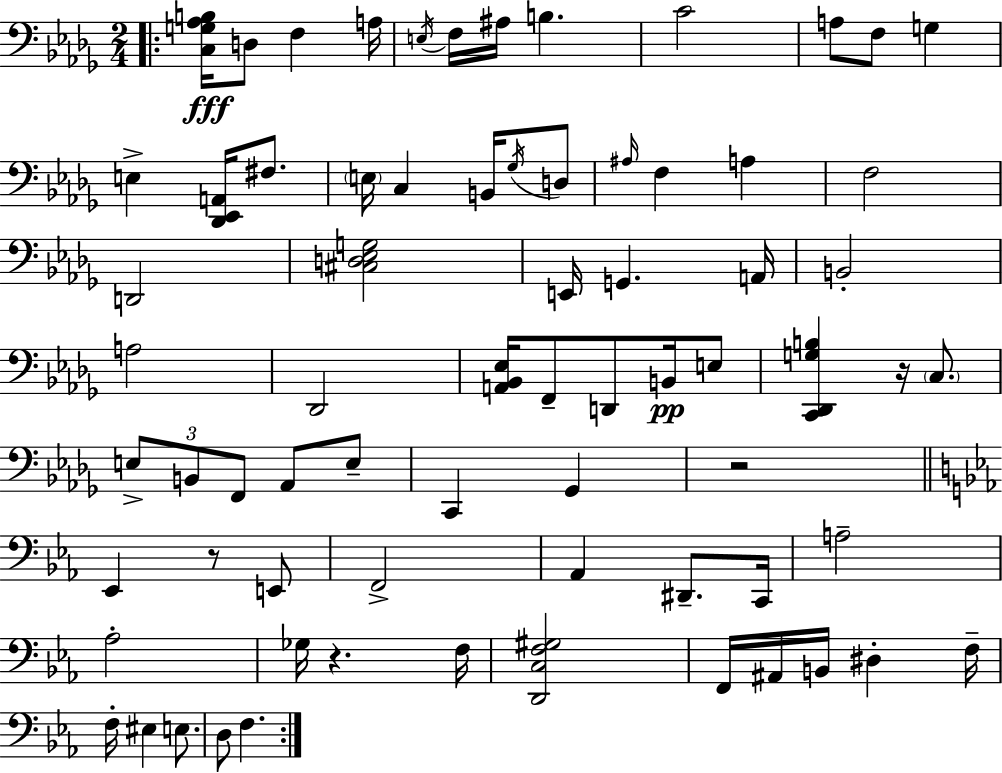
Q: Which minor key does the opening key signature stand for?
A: Bb minor